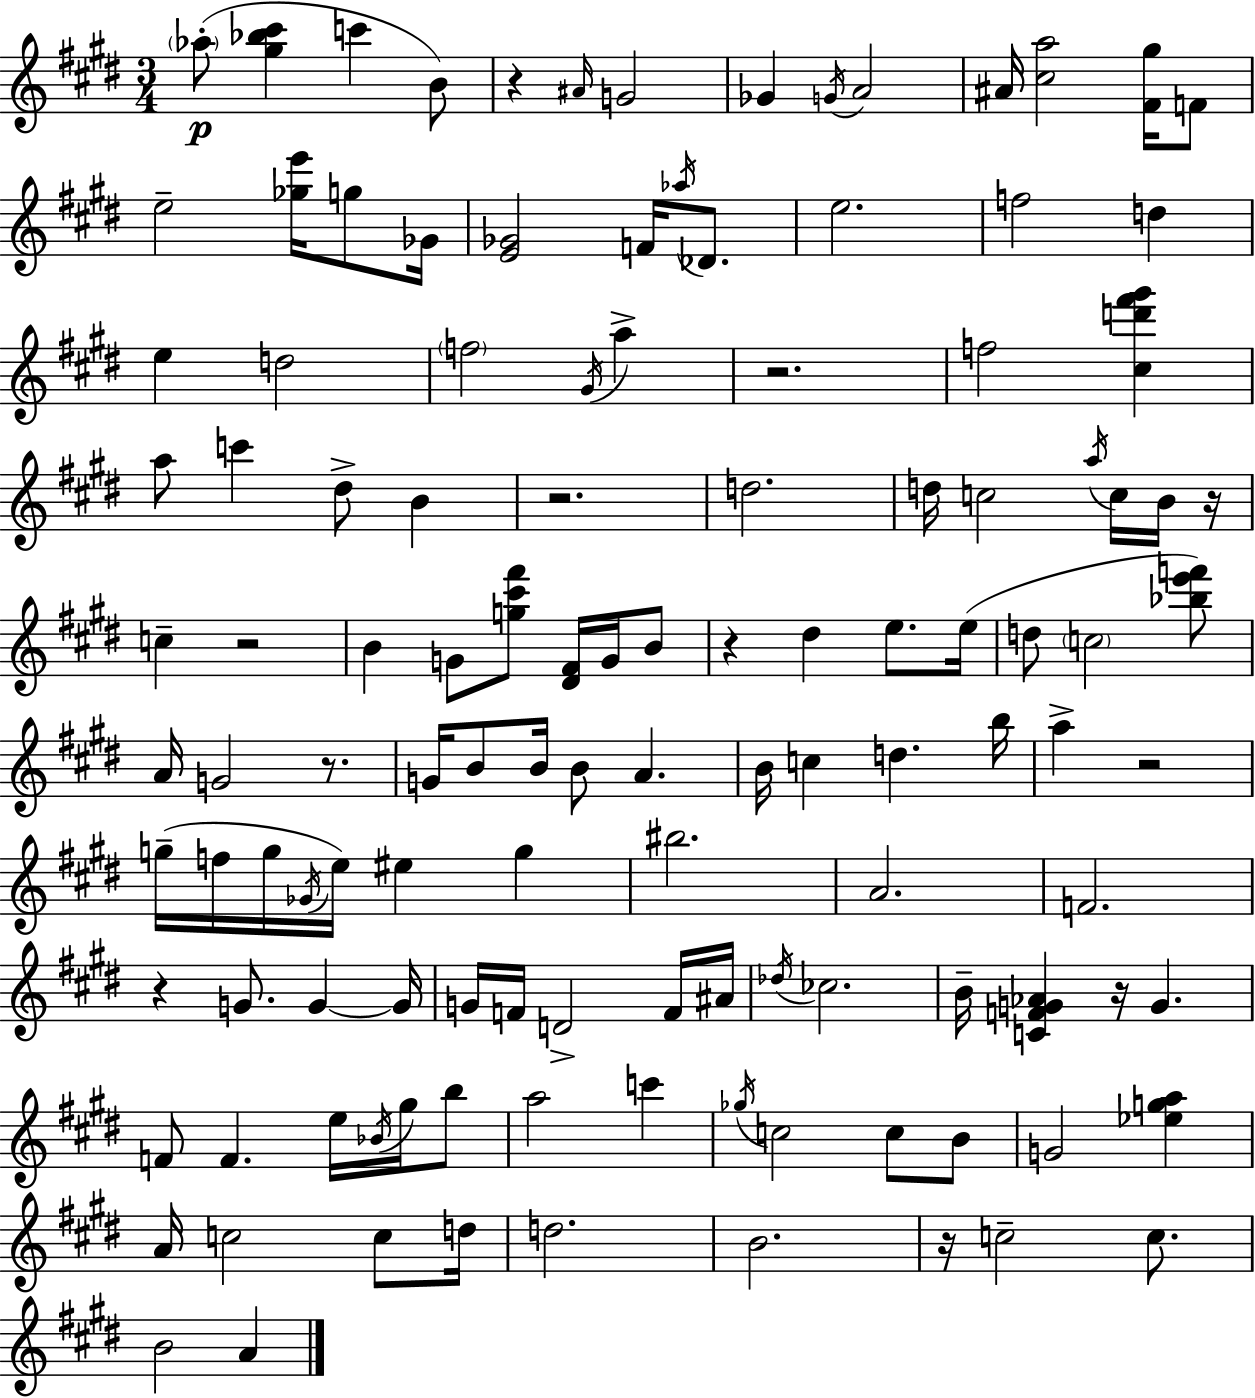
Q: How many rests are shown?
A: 11